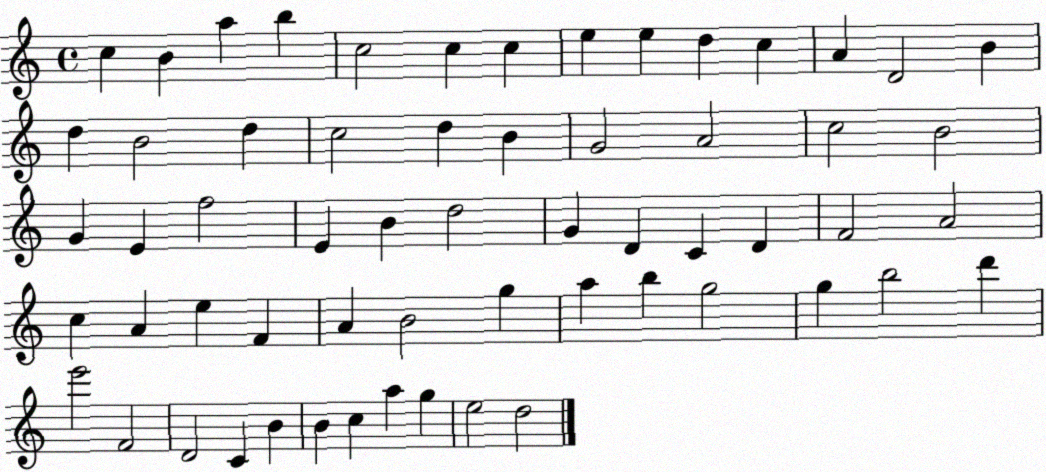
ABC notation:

X:1
T:
M:C
L:1/8
K:C
c2 B2 a2 b2 | c4 c2 c2 | e2 e2 d2 c2 | A2 D4 B2 |
d2 B4 d2 | c4 d2 B2 | G4 A4 | c4 B4 |
G2 E2 f4 | E2 B2 d4 | G2 D2 C2 D2 | F4 A4 |
c2 A2 e2 F2 | A2 B4 g2 | a2 b2 g4 | g2 b4 d'2 |
e'4 F4 | D4 C2 B2 | B2 c2 a2 g2 | e4 d4 |]